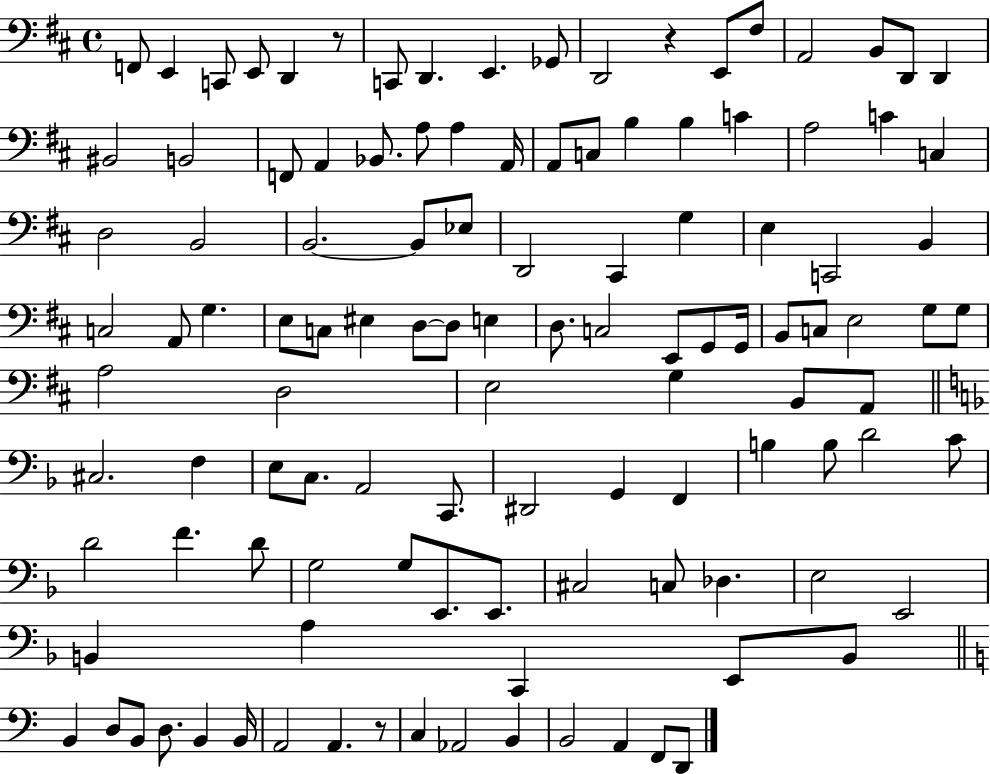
{
  \clef bass
  \time 4/4
  \defaultTimeSignature
  \key d \major
  f,8 e,4 c,8 e,8 d,4 r8 | c,8 d,4. e,4. ges,8 | d,2 r4 e,8 fis8 | a,2 b,8 d,8 d,4 | \break bis,2 b,2 | f,8 a,4 bes,8. a8 a4 a,16 | a,8 c8 b4 b4 c'4 | a2 c'4 c4 | \break d2 b,2 | b,2.~ b,8 ees8 | d,2 cis,4 g4 | e4 c,2 b,4 | \break c2 a,8 g4. | e8 c8 eis4 d8~ d8 e4 | d8. c2 e,8 g,8 g,16 | b,8 c8 e2 g8 g8 | \break a2 d2 | e2 g4 b,8 a,8 | \bar "||" \break \key f \major cis2. f4 | e8 c8. a,2 c,8. | dis,2 g,4 f,4 | b4 b8 d'2 c'8 | \break d'2 f'4. d'8 | g2 g8 e,8. e,8. | cis2 c8 des4. | e2 e,2 | \break b,4 a4 c,4 e,8 b,8 | \bar "||" \break \key c \major b,4 d8 b,8 d8. b,4 b,16 | a,2 a,4. r8 | c4 aes,2 b,4 | b,2 a,4 f,8 d,8 | \break \bar "|."
}